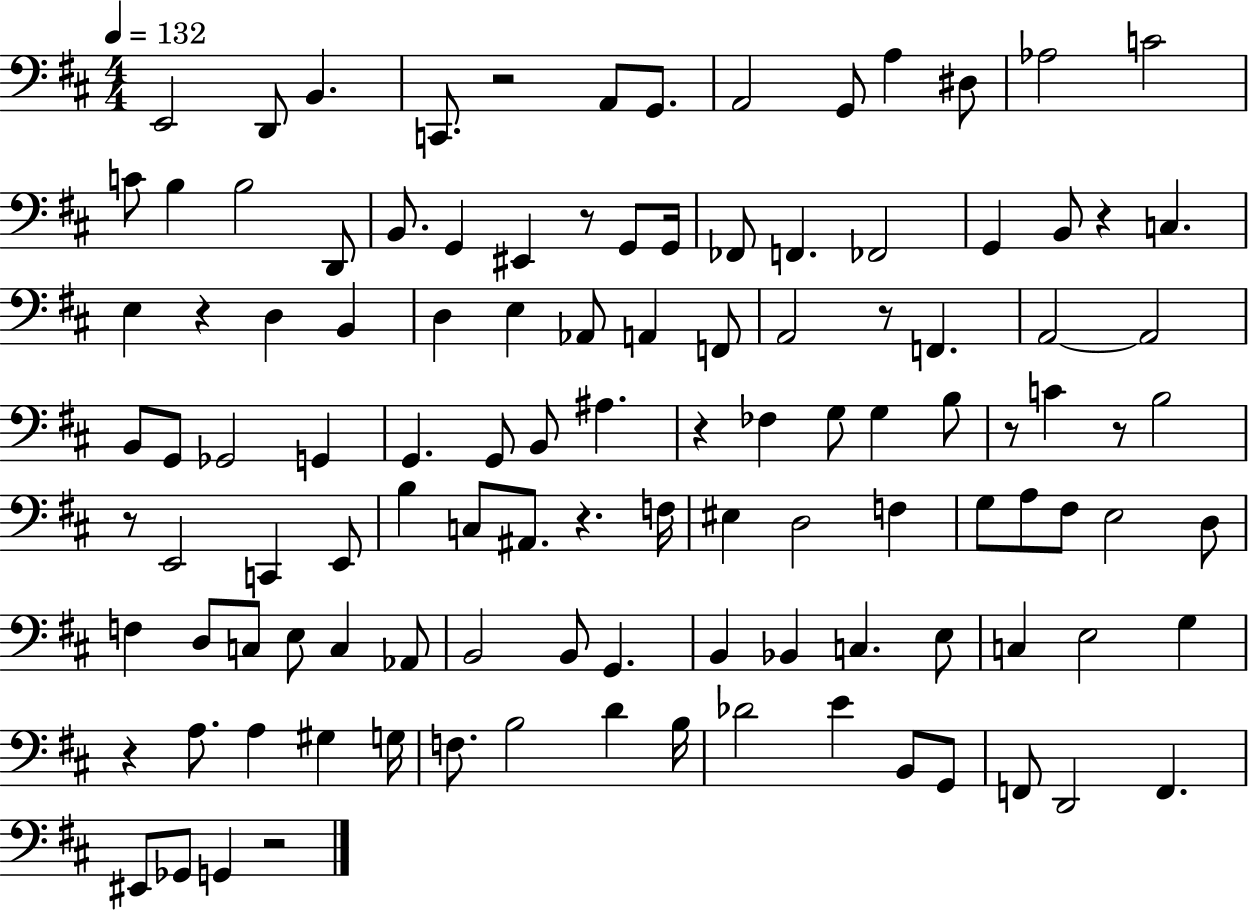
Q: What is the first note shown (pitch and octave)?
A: E2